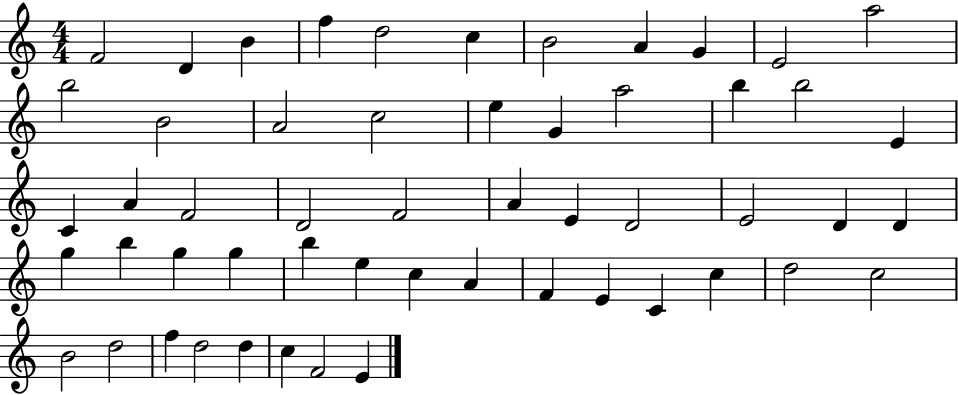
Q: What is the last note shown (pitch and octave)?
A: E4